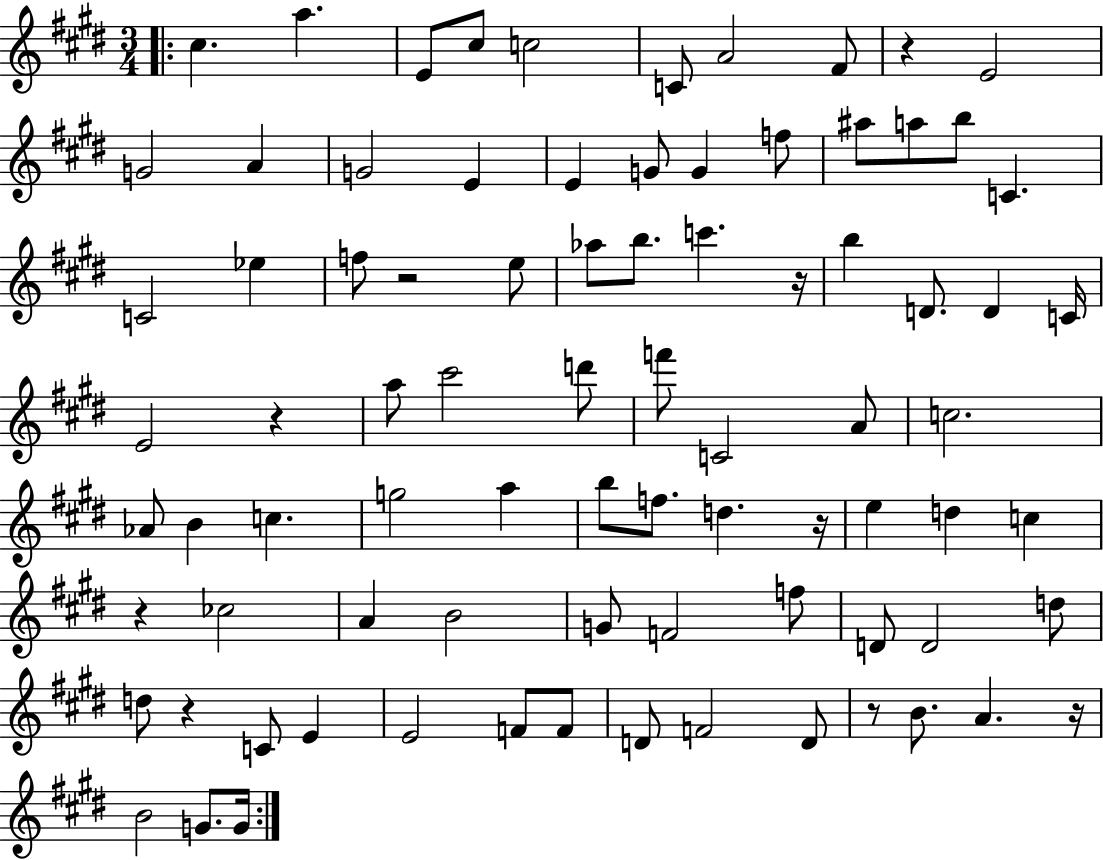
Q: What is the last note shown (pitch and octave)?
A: G4